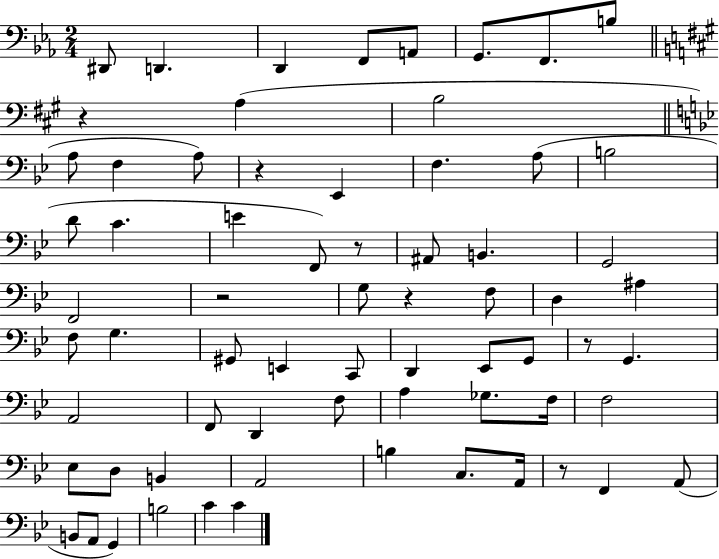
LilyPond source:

{
  \clef bass
  \numericTimeSignature
  \time 2/4
  \key ees \major
  dis,8 d,4. | d,4 f,8 a,8 | g,8. f,8. b8 | \bar "||" \break \key a \major r4 a4( | b2 | \bar "||" \break \key bes \major a8 f4 a8) | r4 ees,4 | f4. a8( | b2 | \break d'8 c'4. | e'4 f,8) r8 | ais,8 b,4. | g,2 | \break f,2 | r2 | g8 r4 f8 | d4 ais4 | \break f8 g4. | gis,8 e,4 c,8 | d,4 ees,8 g,8 | r8 g,4. | \break a,2 | f,8 d,4 f8 | a4 ges8. f16 | f2 | \break ees8 d8 b,4 | a,2 | b4 c8. a,16 | r8 f,4 a,8( | \break b,8 a,8 g,4) | b2 | c'4 c'4 | \bar "|."
}